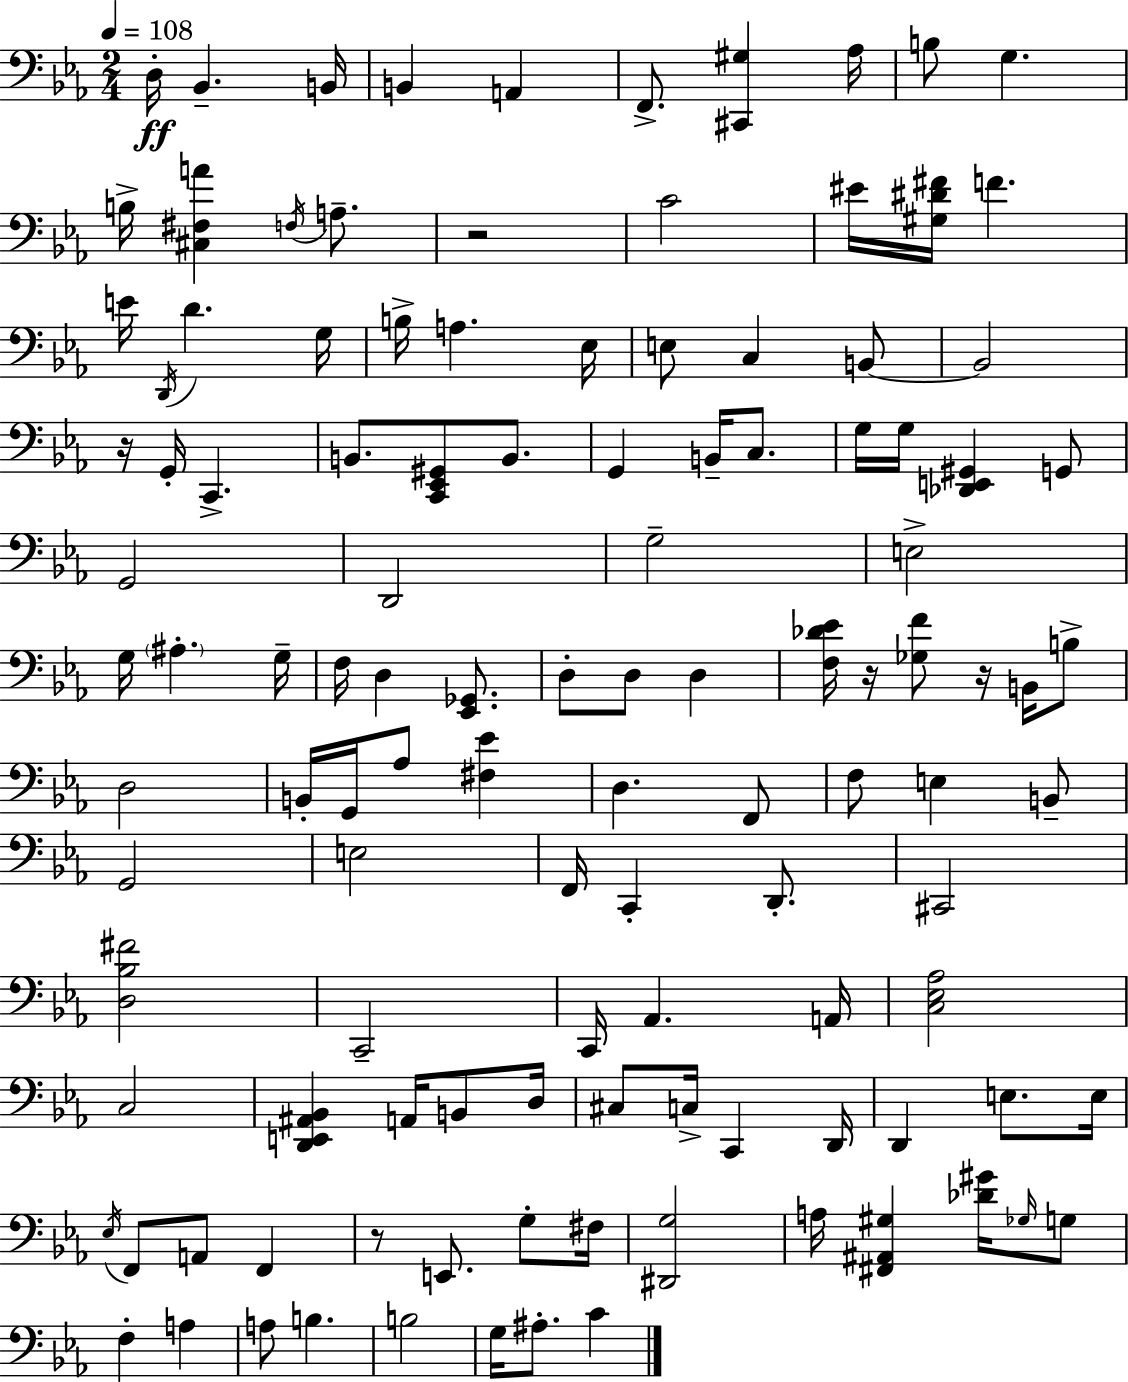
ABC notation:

X:1
T:
M:2/4
L:1/8
Q:1/4=108
K:Cm clef=bass
!ff!.D,/2 !tenuto!B,,3 =B,,/2 | =B,,2 =A,,2 | !accent!F,,3/2 [^C,,^G,]2 A,/2 | =B, G,3 |
!accent!=B,/2 [^C,^F,=A]2 {/=F,/2} !tenuto!=A,3/2 | z4 | C4 | ^E/2 [^G,^D^F]/2 =F3 |
=E/2 {/D,,/2} D3 G,/2 | !accent!=B,/2 =A,3 E,/2 | =E, C,2 =B,,- | =B,,4 |
z/2 .G,,/2 !accent!C,,3 | =B,,3/2 [C,,E,,^G,,] =B,,3/2 | G,,2 !tenuto!=B,,/2 C,3/2 | G,/2 G,/2 [_D,,=E,,^G,,]2 =G,, |
G,,4 | D,,4 | !tenuto!G,4 | !accent!=E,4 |
G,/2 .^A,3 !tenuto!G,/2 | F,/2 D,2 [E,,_G,,]3/2 | .D, D, D,2 | [F,_DE]/2 z/2 [_G,F] z/2 =B,,/2 !accent!=B, |
D,4 | .=B,,/2 G,,/2 A, [^F,E]2 | D,3 F,, | F, =E,2 !tenuto!=B,, |
G,,4 | =E,4 | F,,/2 .C,,2 .D,,3/2 | ^C,,4 |
[D,B,^F]4 | !tenuto!C,,4 | C,,/2 A,,3 =A,,/2 | [C,E,A,]4 |
C,4 | [D,,=E,,^A,,B,,]2 =A,,/2 =B,, D,/2 | ^C, !accent!=C,/2 =C,,2 D,,/2 | D,,2 =E,3/2 =E,/2 |
{/E,/2} F,, =A,, F,,2 | z =E,,3/2 .G, ^F,/2 | [^D,,G,]4 | =A,/2 [^F,,^A,,^G,]2 [_D^G]/2 {_G,/2} =G, |
.F,2 =A,2 | =A, =B,3 | =B,4 | G,/2 .^A,3/2 C2 |]